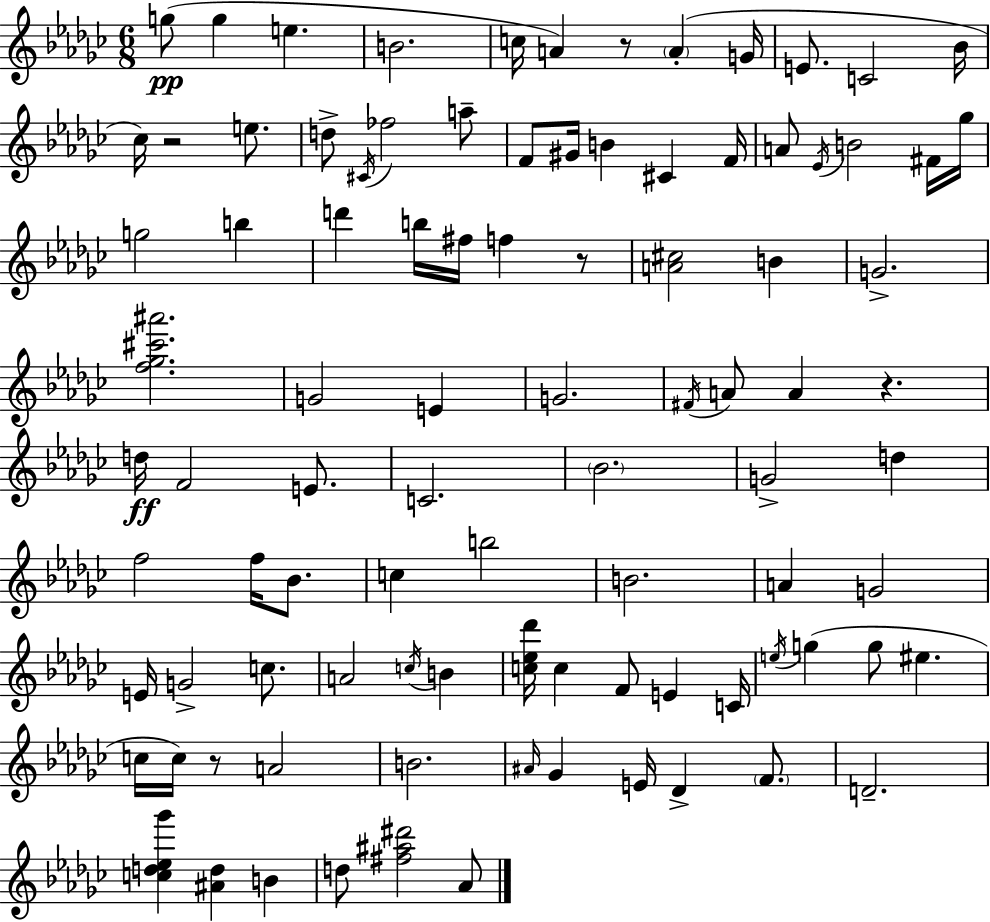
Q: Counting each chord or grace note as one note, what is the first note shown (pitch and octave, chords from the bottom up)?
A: G5